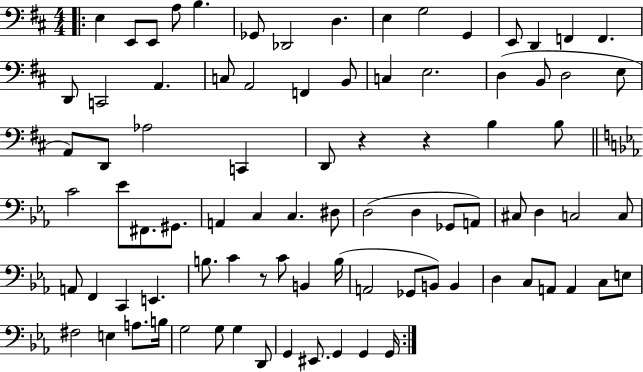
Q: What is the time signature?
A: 4/4